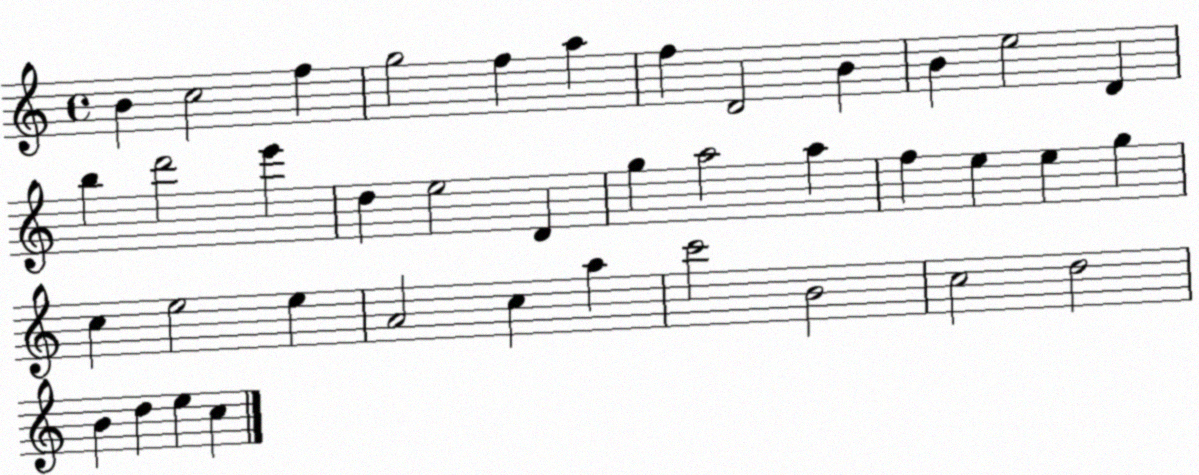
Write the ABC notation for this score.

X:1
T:
M:C
L:1/8
K:C
B2 c4 f2 | g4 f2 a2 | f2 D4 B2 | B2 e4 D2 |
b2 d'4 e'2 | d2 e4 D2 | g2 a4 a2 | f2 e2 e2 g2 |
c2 e4 e2 | A4 c2 a2 | c'4 B4 | c4 d4 |
B2 d2 e2 c2 |]